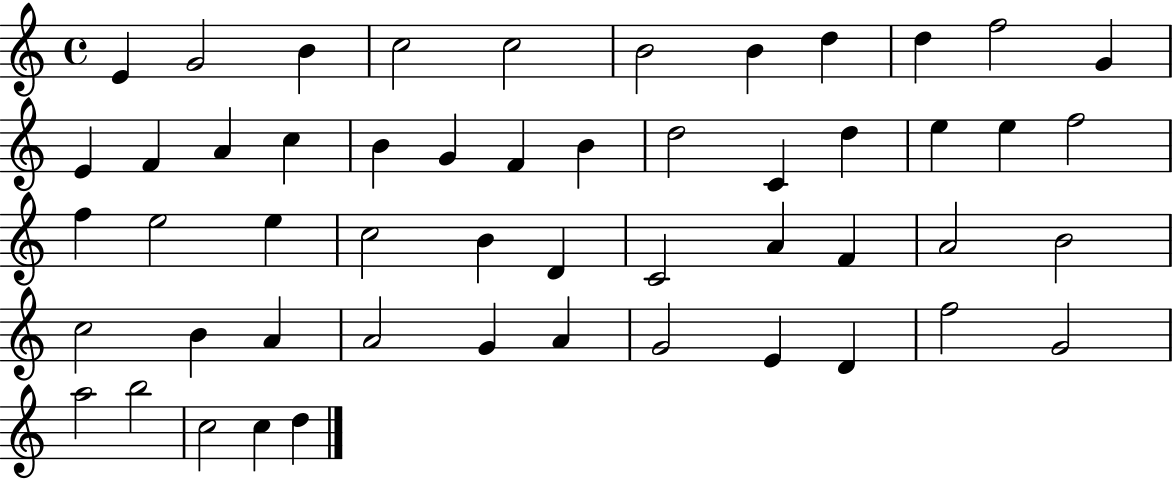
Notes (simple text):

E4/q G4/h B4/q C5/h C5/h B4/h B4/q D5/q D5/q F5/h G4/q E4/q F4/q A4/q C5/q B4/q G4/q F4/q B4/q D5/h C4/q D5/q E5/q E5/q F5/h F5/q E5/h E5/q C5/h B4/q D4/q C4/h A4/q F4/q A4/h B4/h C5/h B4/q A4/q A4/h G4/q A4/q G4/h E4/q D4/q F5/h G4/h A5/h B5/h C5/h C5/q D5/q